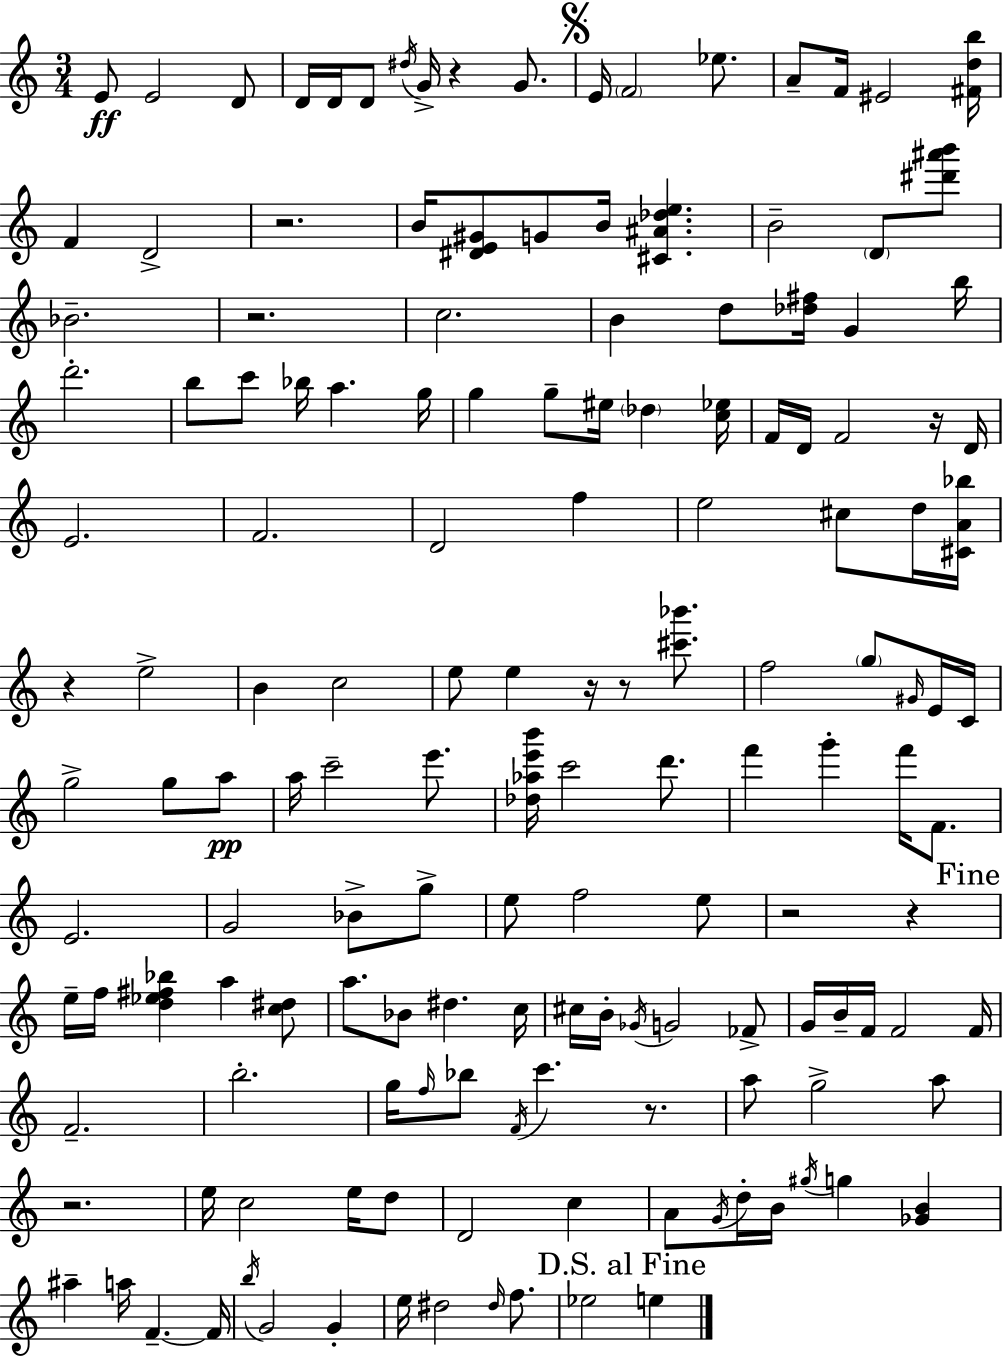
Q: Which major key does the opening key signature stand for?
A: C major